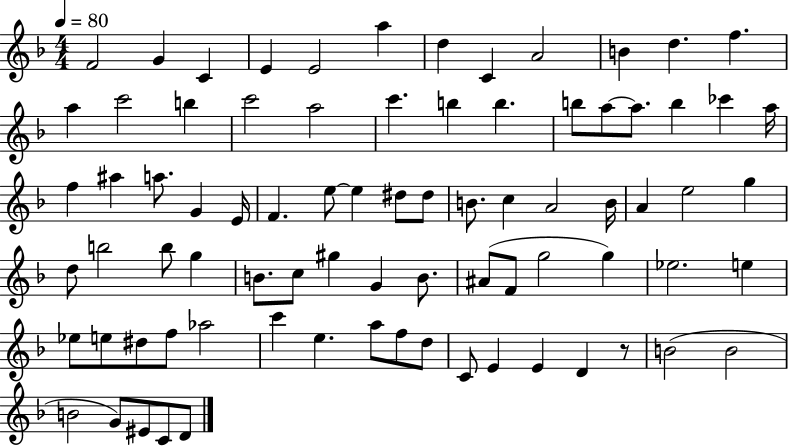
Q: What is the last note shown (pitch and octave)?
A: D4